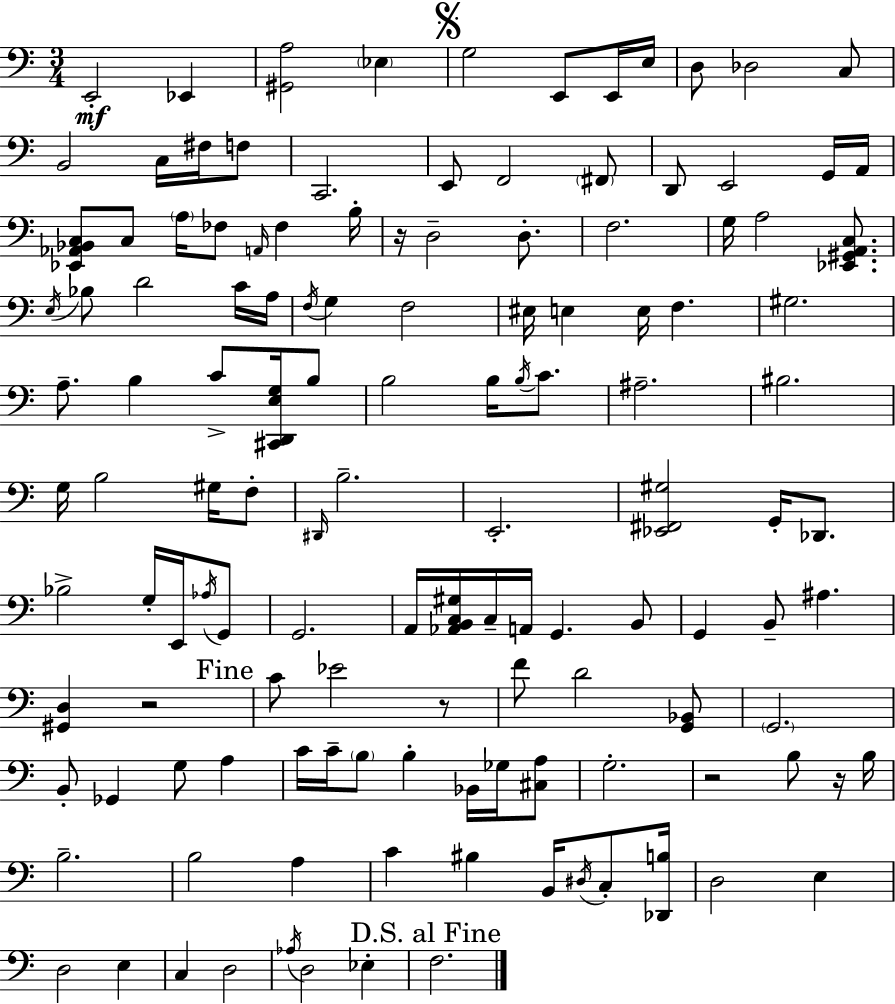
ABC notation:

X:1
T:
M:3/4
L:1/8
K:Am clef=bass
!mf!.E,,4 _E,,2 | [^G,,A,]4 _E,2 !segno!| G,4 E,, E,,/2 E,/2 | D, _D,4 C, |
B,,4 C,/2 ^F,/2 =F, | C,,6 | E,, F,,4 ^F,, | D,, E,,4 G,,/2 A,,/2 |
[_E,,_A,,_B,,C,] C, =A,/2 _F, {=A,,/2} _F,2 .=B,/2 | z/2 !tenuto!D,4 .D,3/2 | F,6 | G,/2 A,4 [_E,,^G,,A,,C,]3/2 |
{/E,/2} _B, D4 C/2 A,/2 | {/F,/2} G,2 F,4 | ^E,/2 =E,2 =E,/2 F,3 | ^G,6 |
!tenuto!A,3/2 B,2 !accent!C [^C,,D,,E,G,]/2 B, | B,4 B,/2 {/B,/2} C3/2 | !tenuto!^A,6 | ^B,6 |
G,/2 B,4 ^G,/2 .F, | {^D,,/2} !tenuto!B,6 | .E,,6 | [_E,,^F,,^G,]4 .=G,,/2 _D,,3/2 |
!accent!_B,4 .G,/2 E,,/2 {/_A,/2} G,, | G,,6 | A,,/2 [_A,,B,,C,^G,]/2 !tenuto!C,/2 =A,,/2 =G,,3 B,, | G,,2 !tenuto!B,, ^A,3 |
[^G,,D,]2 z4 "^Fine"| C _E4 z | F D4 [G,,_B,,] | G,,6 |
.B,, _G,,2 =G, A,2 | C/2 !tenuto!C/2 B, .B,2 _B,,/2 _G,/2 [^C,A,] | .G,6 | z4 B, z/2 B,/2 |
!tenuto!B,6 | B,4 A,2 | C2 ^B,2 =B,,/2 {/^D,/2} .C, [_D,,=B,]/2 | D,4 E,2 |
D,4 E,2 | C,2 D,4 | {/_A,/2} D,4 ._E,2 | F,6 "^D.S. al Fine"|]